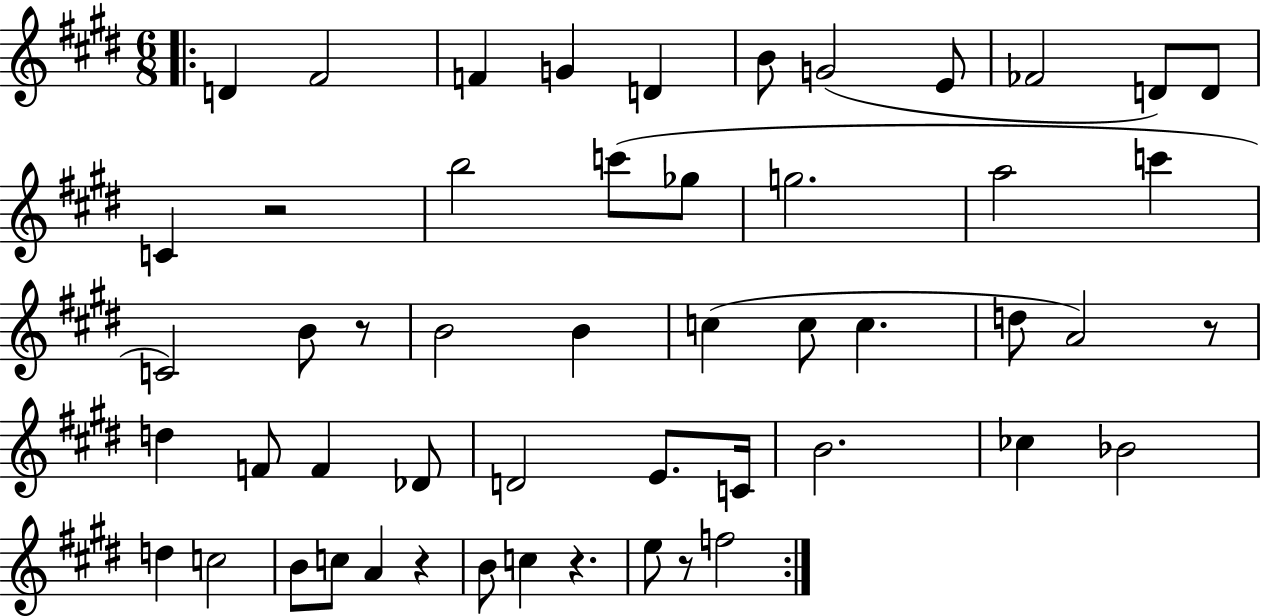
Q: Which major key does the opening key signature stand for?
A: E major